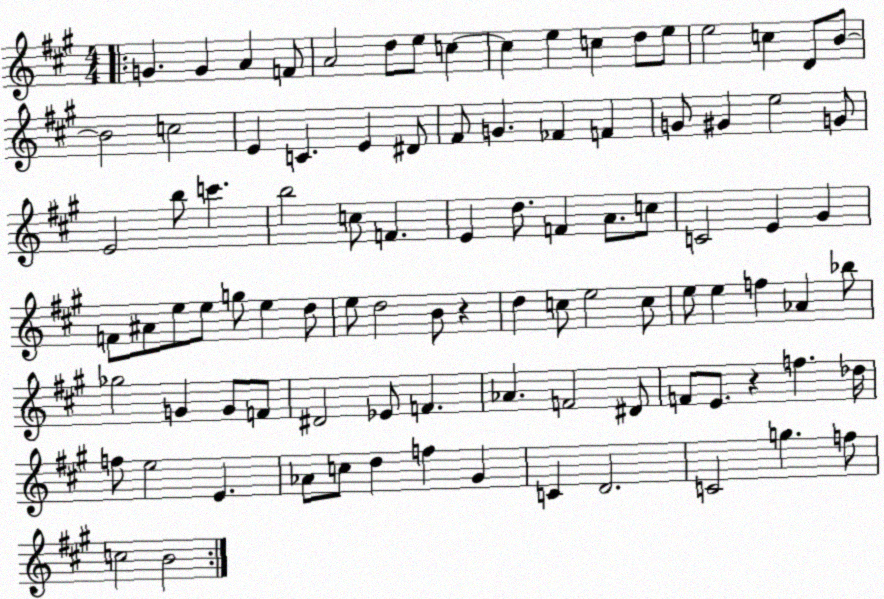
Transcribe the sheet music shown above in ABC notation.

X:1
T:
M:4/4
L:1/8
K:A
|: =G3 =G2 A2 =F | A4 d e =c2- | =c2 e2 =c2 d e | e4 =c2 D B- |
B4 =c4 | E2 =C3 E2 ^D | F =G3 _F2 =F2 | =G ^G2 e4 =G |
E4 b =c'3 | b4 =c =F3 | E2 d3/2 =F2 A3/2 =c | =C4 E2 G2 |
=F ^A e e =g e2 d | e d4 B z2 | d2 =c e4 =c | e e2 =f2 _A2 _b |
_g4 =G2 =G =F | ^D4 _E =F3 | _A3 =F4 ^D | =F E3/2 z2 =f3 _d/2 |
=f e4 E3 | _A =c d2 =f2 G2 | =C2 D6 | =C4 =g3 =f |
=c4 B4 :|